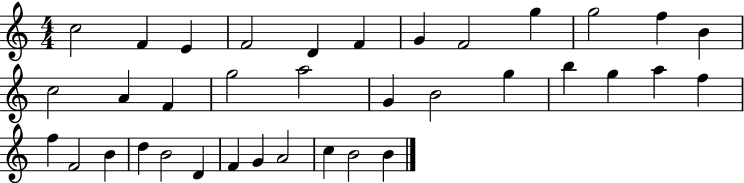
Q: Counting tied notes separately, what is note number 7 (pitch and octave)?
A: G4